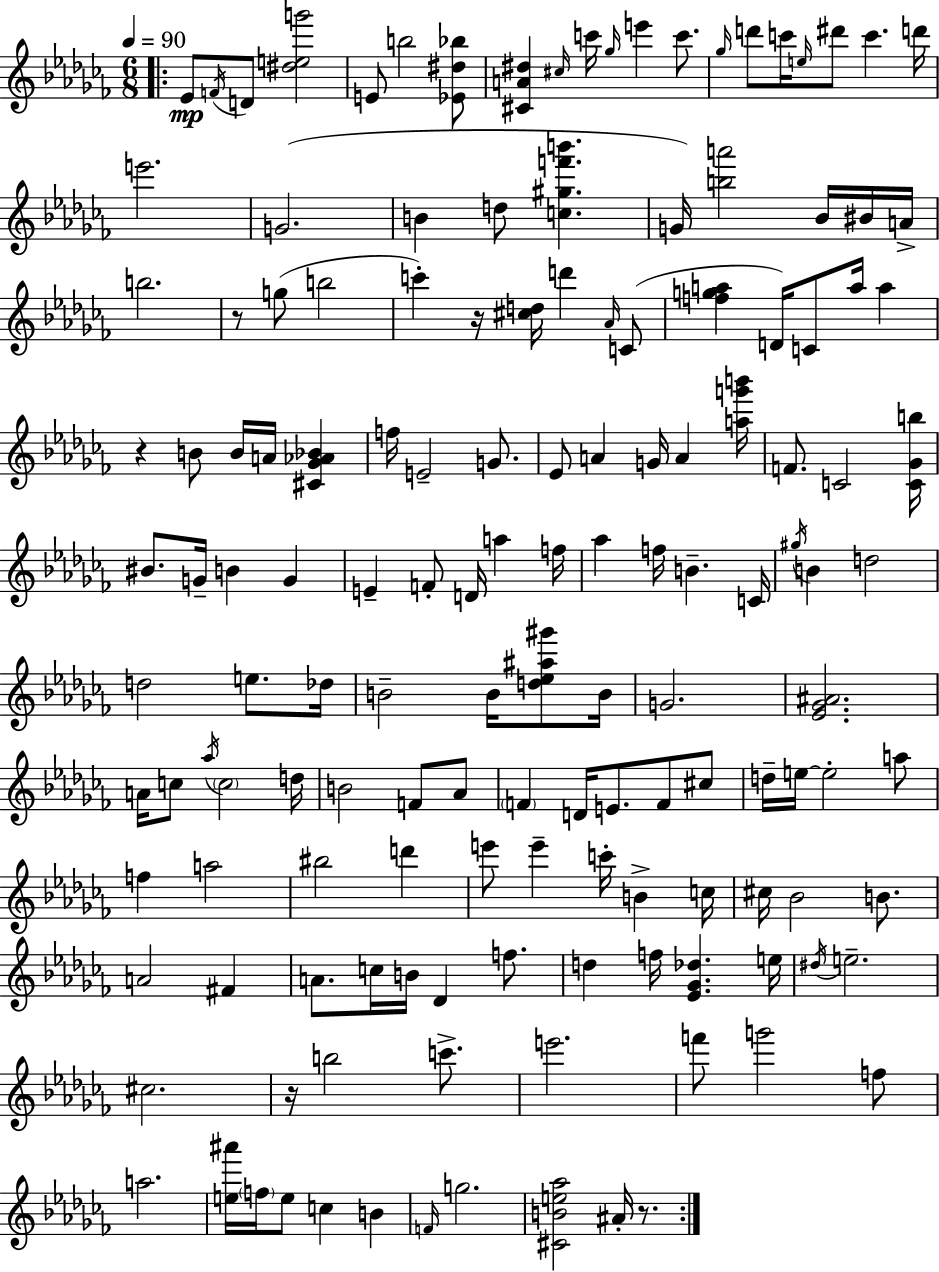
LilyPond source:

{
  \clef treble
  \numericTimeSignature
  \time 6/8
  \key aes \minor
  \tempo 4 = 90
  \repeat volta 2 { \bar ".|:" ees'8\mp \acciaccatura { f'16 } d'8 <dis'' e'' g'''>2 | e'8 b''2 <ees' dis'' bes''>8 | <cis' a' dis''>4 \grace { cis''16 } c'''16 \grace { ges''16 } e'''4 c'''8. | \grace { ges''16 } d'''8 c'''16 \grace { e''16 } dis'''8 c'''4. d'''16 | \break e'''2. | g'2.( | b'4 d''8 <c'' gis'' f''' b'''>4. | g'16) <b'' a'''>2 bes'16 bis'16 a'16-> | \break b''2. | r8 g''8( b''2 | c'''4-.) r16 <cis'' d''>16 d'''4 \grace { aes'16 }( c'8 | <f'' g'' a''>4 d'16) c'8 a''16 a''4 | \break r4 b'8 b'16 a'16 <cis' ges' aes' bes'>4 | f''16 e'2-- g'8. | ees'8 a'4 g'16 a'4 <a'' g''' b'''>16 | f'8. c'2 <c' ges' b''>16 | \break bis'8. g'16-- b'4 g'4 | e'4-- f'8-. d'16 a''4 f''16 | aes''4 f''16 b'4.-- c'16 | \acciaccatura { gis''16 } b'4 d''2 | \break d''2 e''8. des''16 | b'2-- b'16 <d'' ees'' ais'' gis'''>8 b'16 | g'2. | <ees' ges' ais'>2. | \break a'16 c''8 \acciaccatura { aes''16 } \parenthesize c''2 d''16 | b'2 f'8 aes'8 | \parenthesize f'4 d'16 e'8. f'8 cis''8 | d''16-- e''16~ e''2-. a''8 | \break f''4 a''2 | bis''2 d'''4 | e'''8 e'''4-- c'''16-. b'4-> c''16 | cis''16 bes'2 b'8. | \break a'2 fis'4 | a'8. c''16 b'16 des'4 f''8. | d''4 f''16 <ees' ges' des''>4. e''16 | \acciaccatura { dis''16 } e''2.-- | \break cis''2. | r16 b''2 c'''8.-> | e'''2. | f'''8 g'''2 f''8 | \break a''2. | <e'' ais'''>16 \parenthesize f''16 e''8 c''4 b'4 | \grace { f'16 } g''2. | <cis' b' e'' aes''>2 ais'16-. r8. | \break }
}